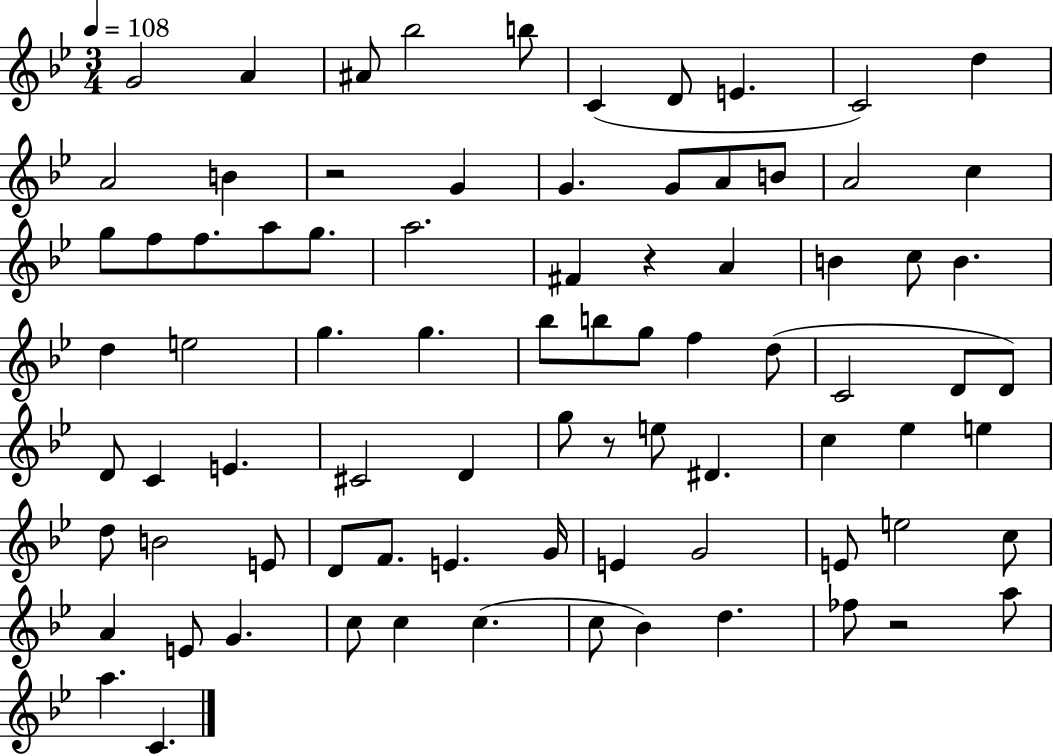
{
  \clef treble
  \numericTimeSignature
  \time 3/4
  \key bes \major
  \tempo 4 = 108
  g'2 a'4 | ais'8 bes''2 b''8 | c'4( d'8 e'4. | c'2) d''4 | \break a'2 b'4 | r2 g'4 | g'4. g'8 a'8 b'8 | a'2 c''4 | \break g''8 f''8 f''8. a''8 g''8. | a''2. | fis'4 r4 a'4 | b'4 c''8 b'4. | \break d''4 e''2 | g''4. g''4. | bes''8 b''8 g''8 f''4 d''8( | c'2 d'8 d'8) | \break d'8 c'4 e'4. | cis'2 d'4 | g''8 r8 e''8 dis'4. | c''4 ees''4 e''4 | \break d''8 b'2 e'8 | d'8 f'8. e'4. g'16 | e'4 g'2 | e'8 e''2 c''8 | \break a'4 e'8 g'4. | c''8 c''4 c''4.( | c''8 bes'4) d''4. | fes''8 r2 a''8 | \break a''4. c'4. | \bar "|."
}